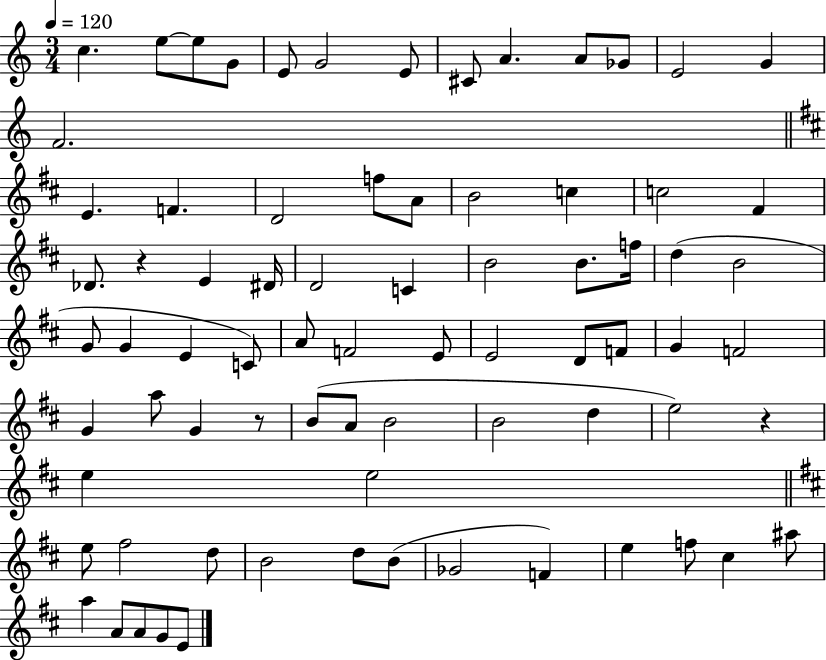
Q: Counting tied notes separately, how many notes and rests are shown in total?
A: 76